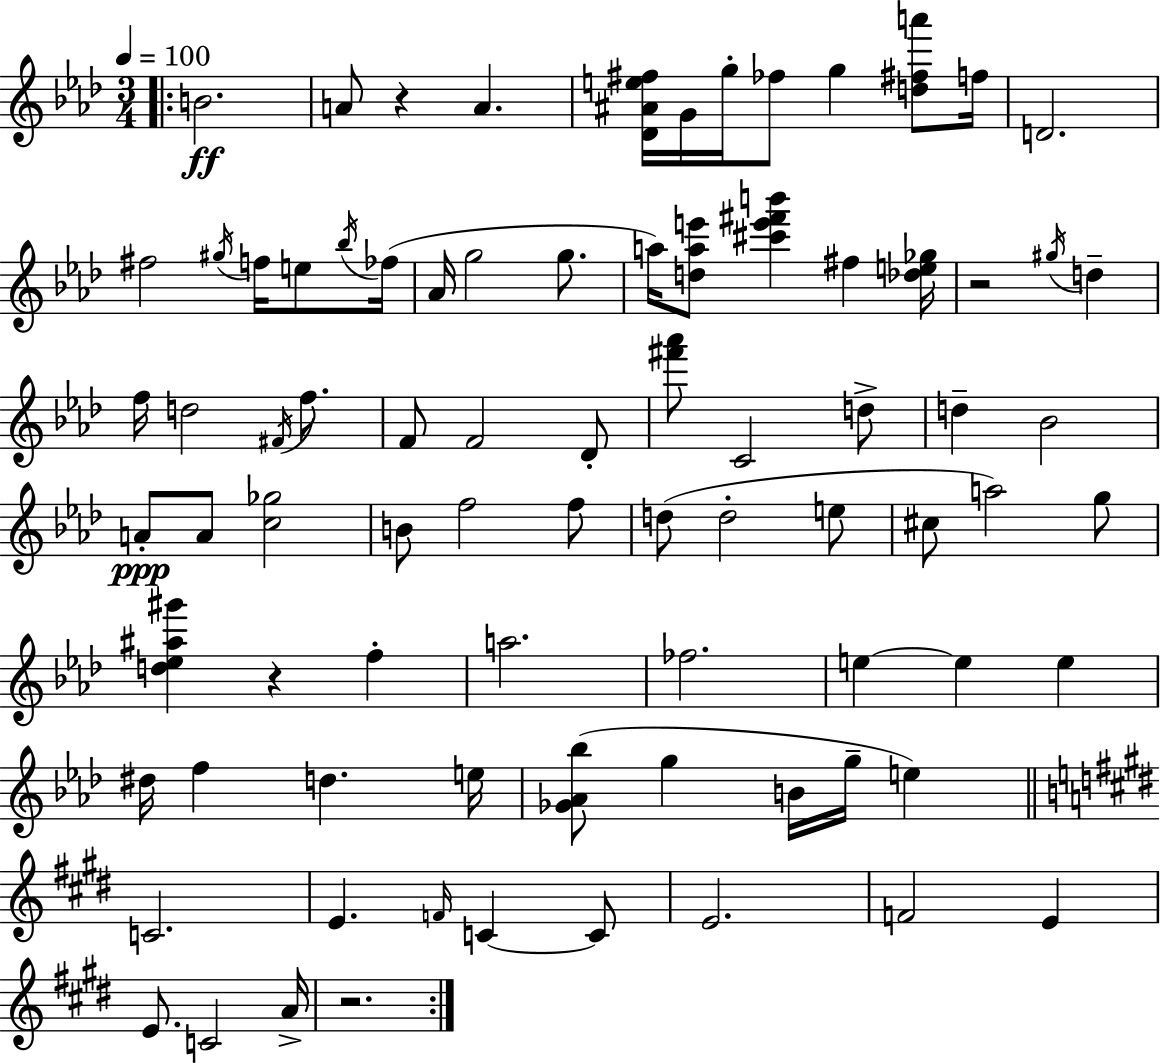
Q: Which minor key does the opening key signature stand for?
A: F minor